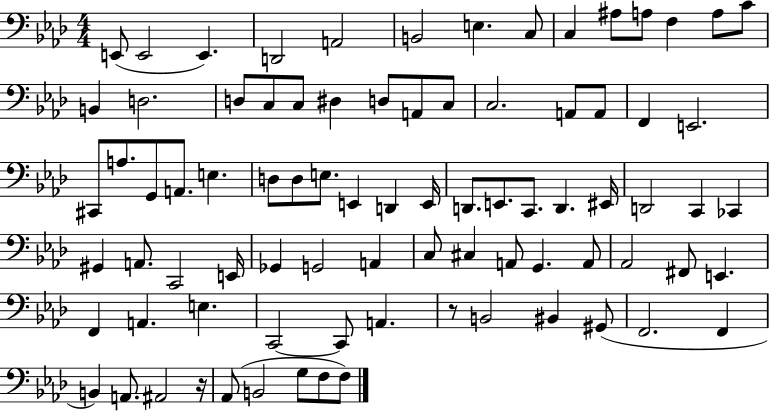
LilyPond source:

{
  \clef bass
  \numericTimeSignature
  \time 4/4
  \key aes \major
  e,8( e,2 e,4.) | d,2 a,2 | b,2 e4. c8 | c4 ais8 a8 f4 a8 c'8 | \break b,4 d2. | d8 c8 c8 dis4 d8 a,8 c8 | c2. a,8 a,8 | f,4 e,2. | \break cis,8 a8. g,8 a,8. e4. | d8 d8 e8. e,4 d,4 e,16 | d,8. e,8. c,8. d,4. eis,16 | d,2 c,4 ces,4 | \break gis,4 a,8. c,2 e,16 | ges,4 g,2 a,4 | c8 cis4 a,8 g,4. a,8 | aes,2 fis,8 e,4. | \break f,4 a,4. e4. | c,2~ c,8 a,4. | r8 b,2 bis,4 gis,8( | f,2. f,4 | \break b,4) a,8. ais,2 r16 | aes,8( b,2 g8 f8 f8) | \bar "|."
}